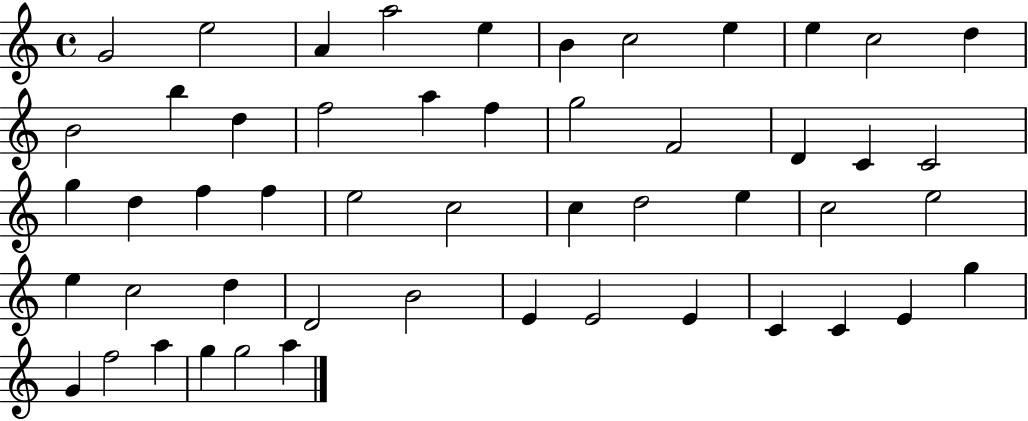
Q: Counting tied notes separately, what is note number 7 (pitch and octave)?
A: C5